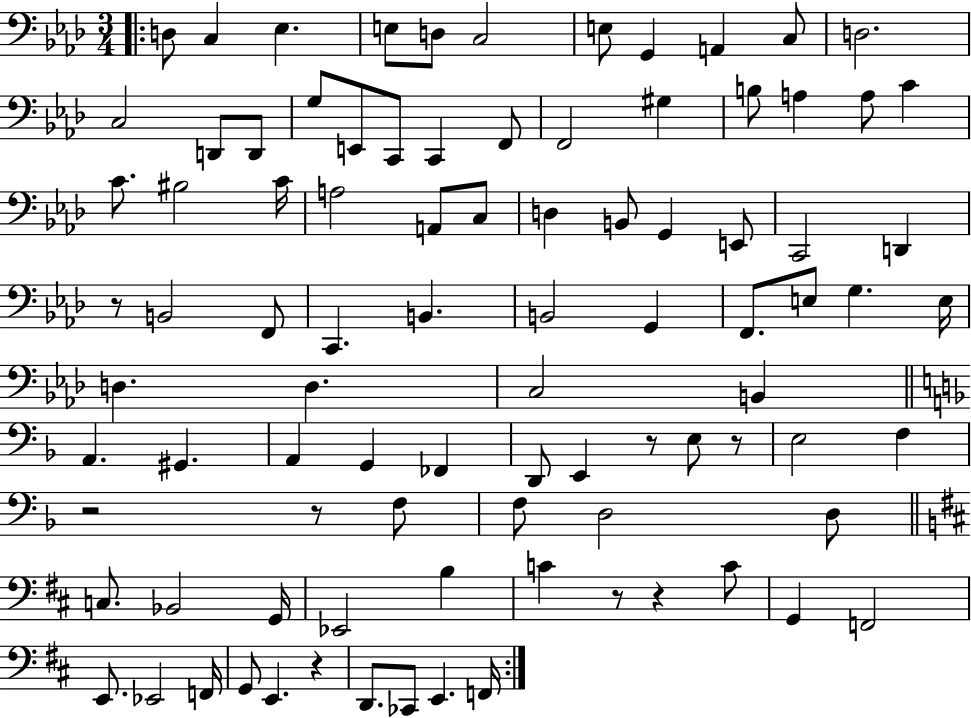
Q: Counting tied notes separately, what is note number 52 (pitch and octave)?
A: A2